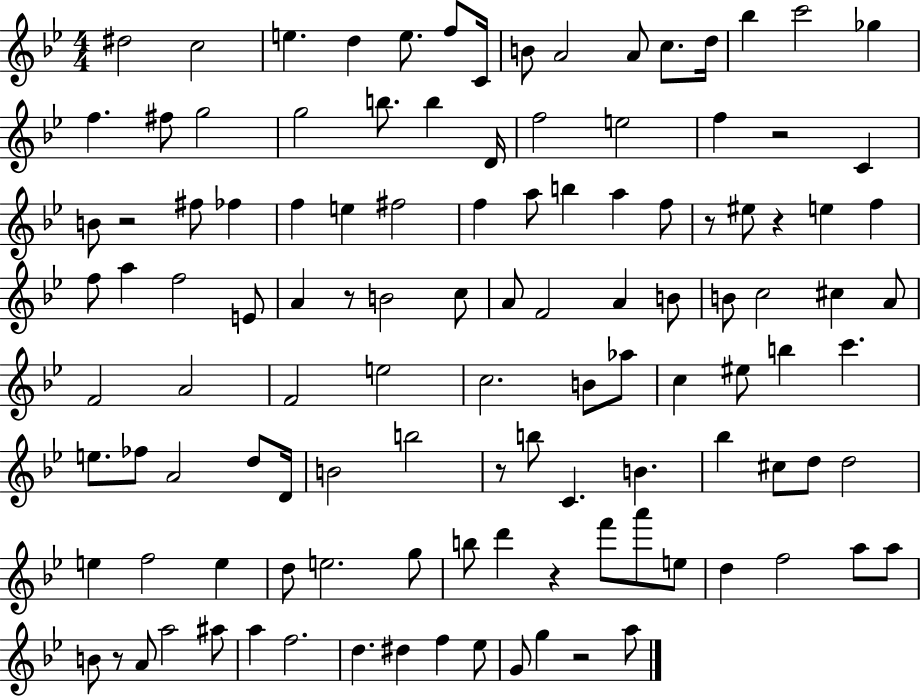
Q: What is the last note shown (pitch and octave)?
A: A5